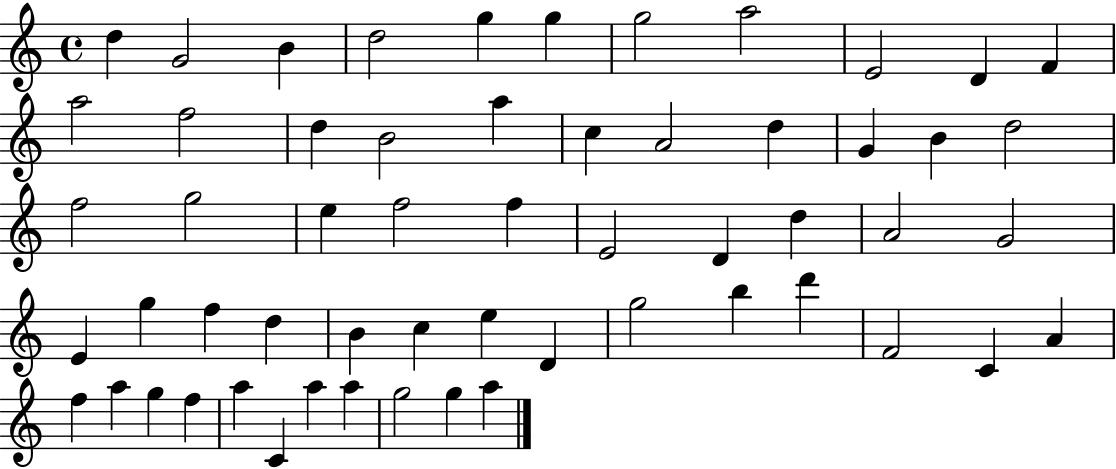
{
  \clef treble
  \time 4/4
  \defaultTimeSignature
  \key c \major
  d''4 g'2 b'4 | d''2 g''4 g''4 | g''2 a''2 | e'2 d'4 f'4 | \break a''2 f''2 | d''4 b'2 a''4 | c''4 a'2 d''4 | g'4 b'4 d''2 | \break f''2 g''2 | e''4 f''2 f''4 | e'2 d'4 d''4 | a'2 g'2 | \break e'4 g''4 f''4 d''4 | b'4 c''4 e''4 d'4 | g''2 b''4 d'''4 | f'2 c'4 a'4 | \break f''4 a''4 g''4 f''4 | a''4 c'4 a''4 a''4 | g''2 g''4 a''4 | \bar "|."
}